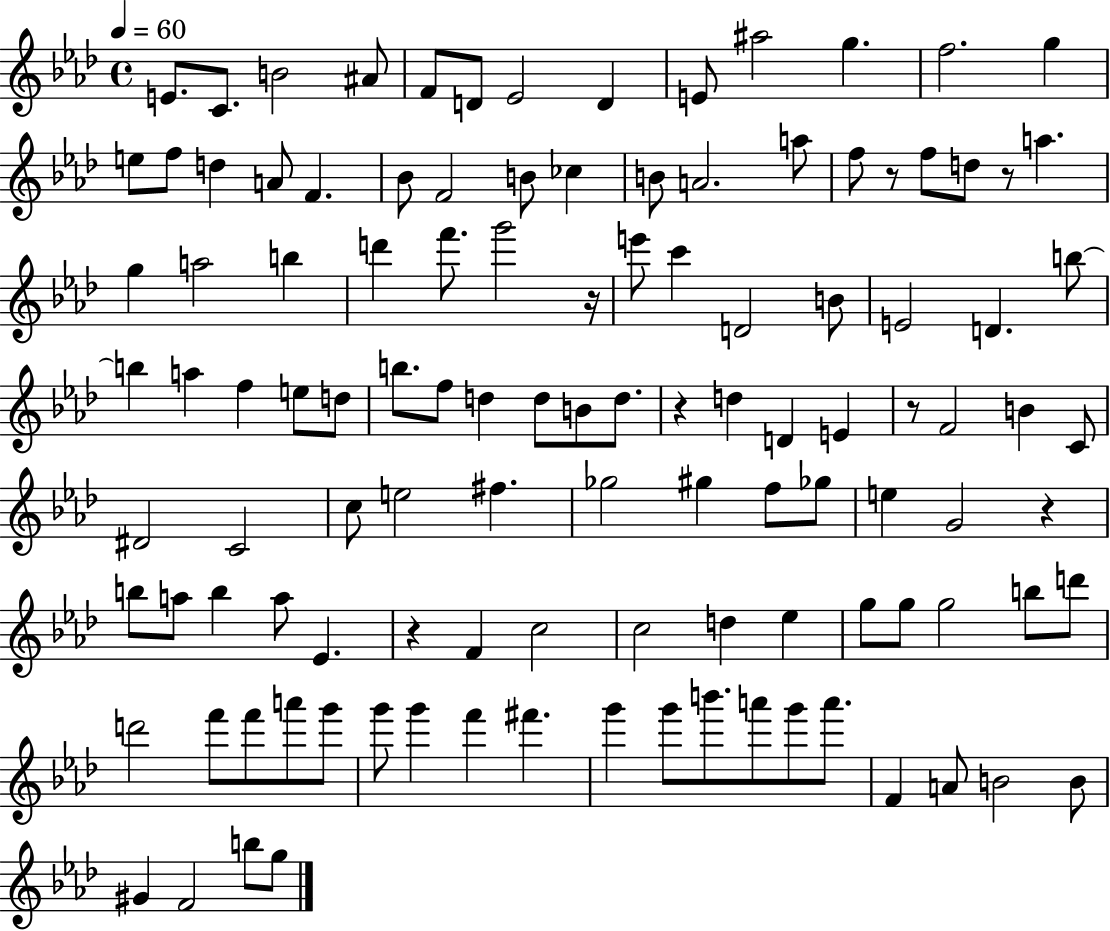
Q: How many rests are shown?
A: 7